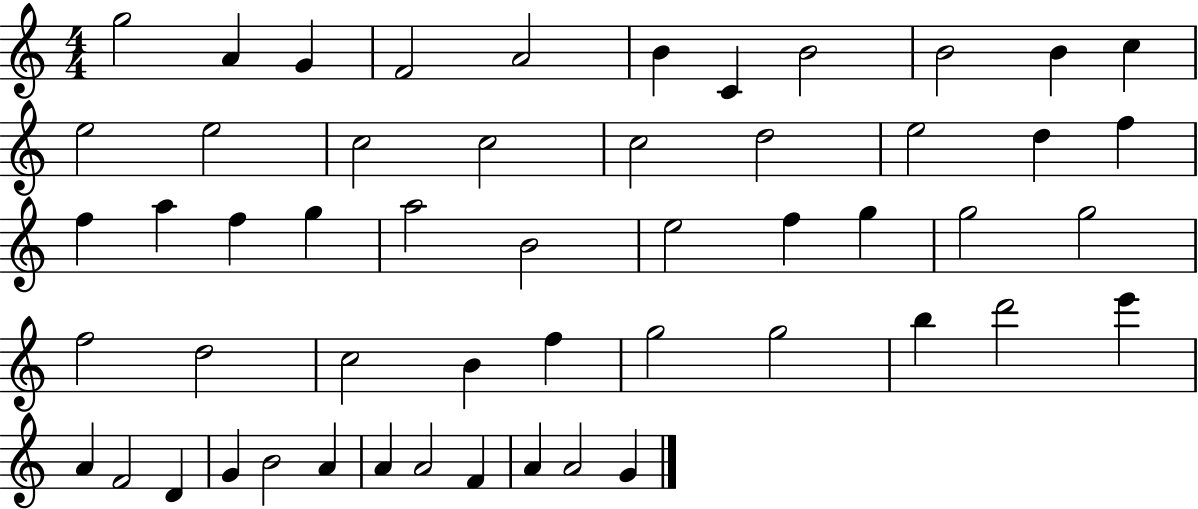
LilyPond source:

{
  \clef treble
  \numericTimeSignature
  \time 4/4
  \key c \major
  g''2 a'4 g'4 | f'2 a'2 | b'4 c'4 b'2 | b'2 b'4 c''4 | \break e''2 e''2 | c''2 c''2 | c''2 d''2 | e''2 d''4 f''4 | \break f''4 a''4 f''4 g''4 | a''2 b'2 | e''2 f''4 g''4 | g''2 g''2 | \break f''2 d''2 | c''2 b'4 f''4 | g''2 g''2 | b''4 d'''2 e'''4 | \break a'4 f'2 d'4 | g'4 b'2 a'4 | a'4 a'2 f'4 | a'4 a'2 g'4 | \break \bar "|."
}